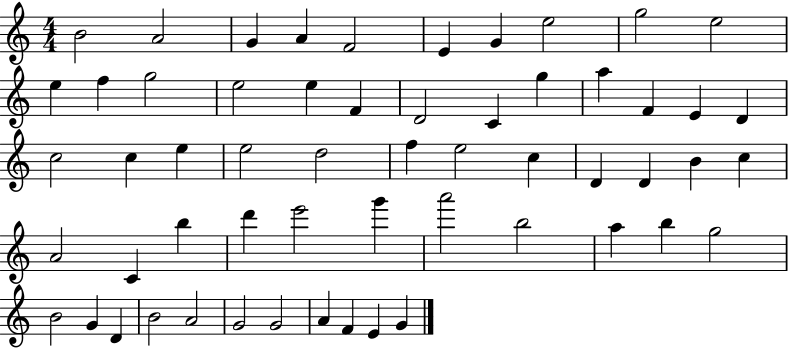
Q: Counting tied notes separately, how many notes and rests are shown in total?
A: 57